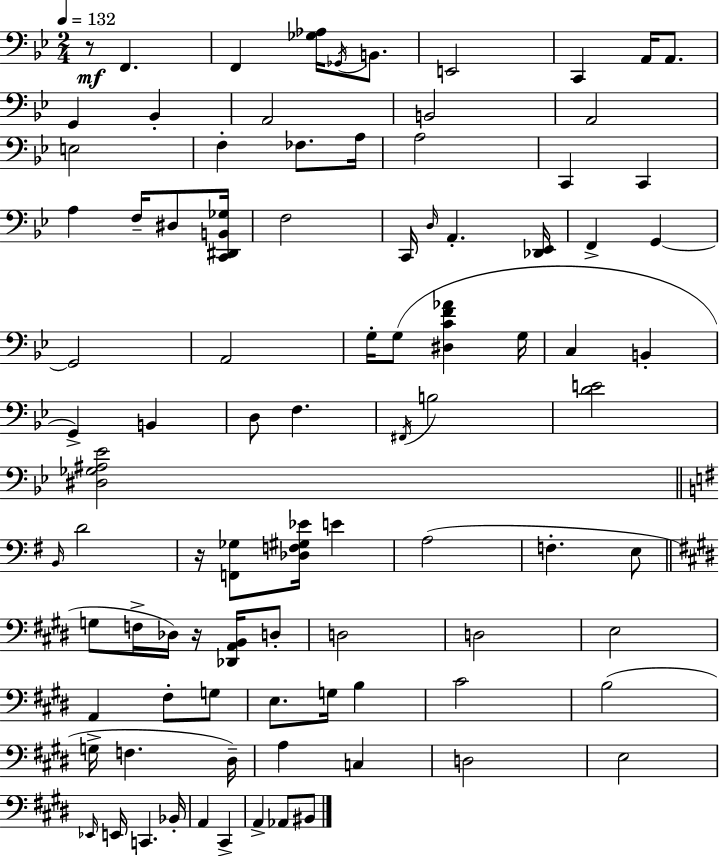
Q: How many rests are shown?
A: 3